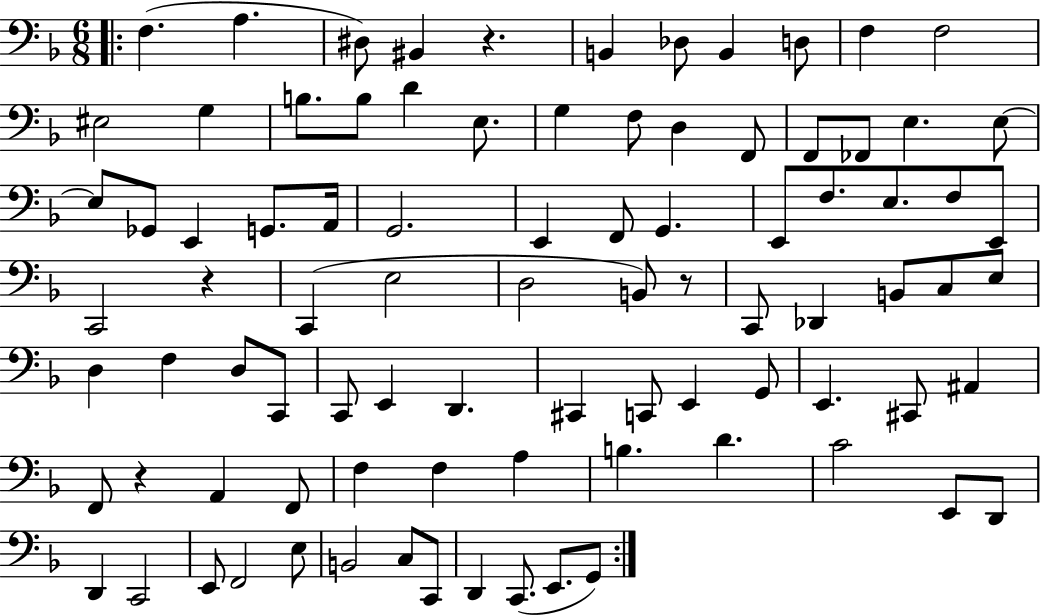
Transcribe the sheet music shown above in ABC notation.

X:1
T:
M:6/8
L:1/8
K:F clef=bass
|: (F,3 A,3 | ^D,) ^B,,2 z3 | =B,,2 _D, =B,,2 =D, | F,2 F,4 |
^E,4 G,2 | =B,3/2 =B, D2 E,3/2 | G,2 F, D,2 F,, | F,, _F,, E,3 E,- |
E, _G,, E,,2 =G,,3/2 A,,/2 | G,,6 | E,,2 F,, G,,3 | E,, F,3/2 E,3/2 F, E,, |
C,,4 z2 | (C,,2 E,4 | D,4 =B,,) z | C,, _D,,2 =B,, C, E, |
D,2 F,2 D, C,, | C,, E,,2 D,,3 | ^C,,2 =C,, E,,2 G,, | E,,3 ^C,, ^A,,2 |
F,, z2 A,,2 F,, | F,2 F,2 A,2 | =B,3 D3 | C4 E,, D,, |
D,,2 C,,4 | E,, F,,4 E, | =B,,4 C, C,, | D,,2 (C,,3/2 E,,3/2 G,,) :|